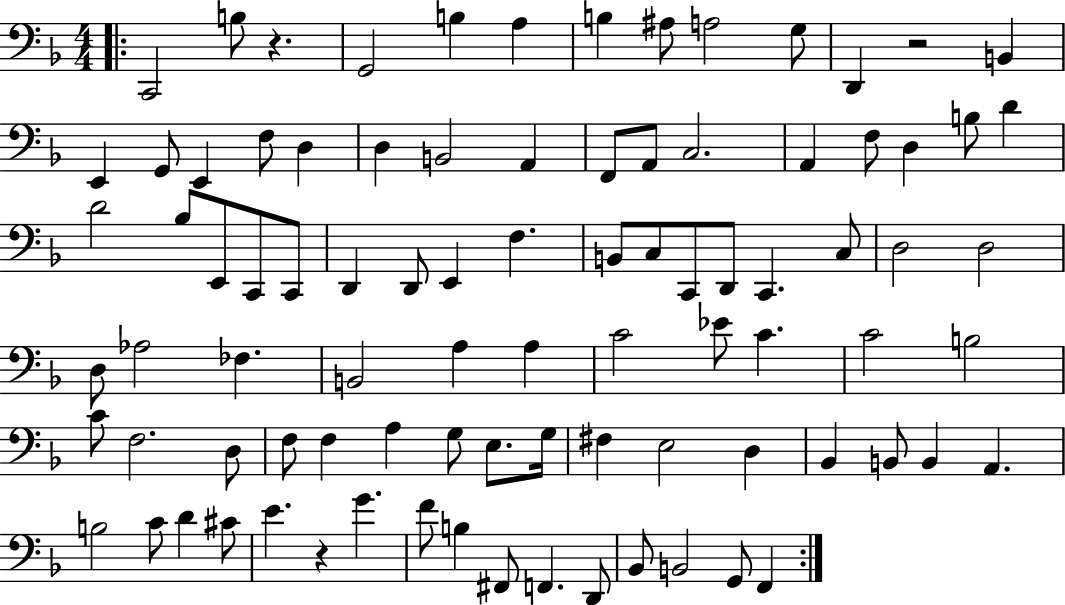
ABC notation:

X:1
T:
M:4/4
L:1/8
K:F clef=bass
|: C,,4 =B, z3 | G,,4 =B,2 A,2 | =B,2 ^A, =A,4 G, | D,,2 z4 =B,,2 |
E,,2 G,, E,,2 F, D,2 | D,2 =B,,4 A,,2 | F,, A,, C,6 | A,,2 F, D,2 =B, D2 |
D4 B, E,, C,, C,, | D,,2 D,, E,,2 F,3 | =B,, C, C,, D,, C,,3 C, | D,4 D,4 |
D, _A,4 _F,3 | =B,,4 A,2 A,2 | C4 _E C3 | C4 =B,4 |
C F,6 D, | F, F,2 A,2 G, E,3/2 G,/2 | ^F,2 E,4 D,2 | B,,2 =B,, =B,,2 A,,3 |
=B,4 C D2 ^C | E3 z2 G3 | F =B,2 ^F,, =F,,3 D,, | B,, =B,,4 G,, F,,2 :|